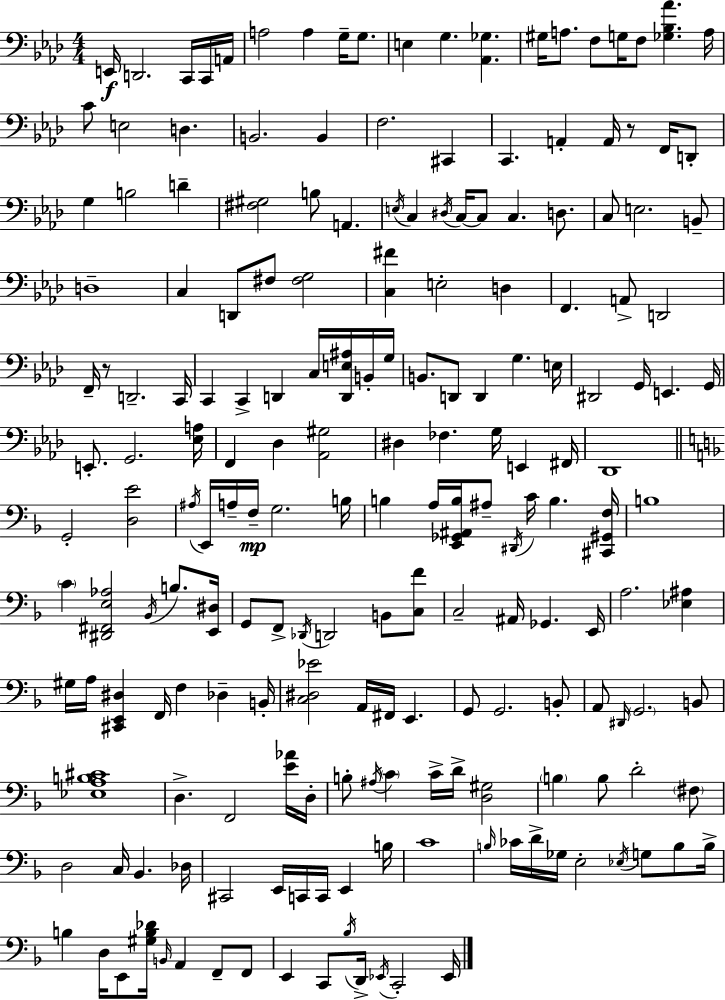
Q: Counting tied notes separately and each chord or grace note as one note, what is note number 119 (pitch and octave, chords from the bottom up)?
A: A#2